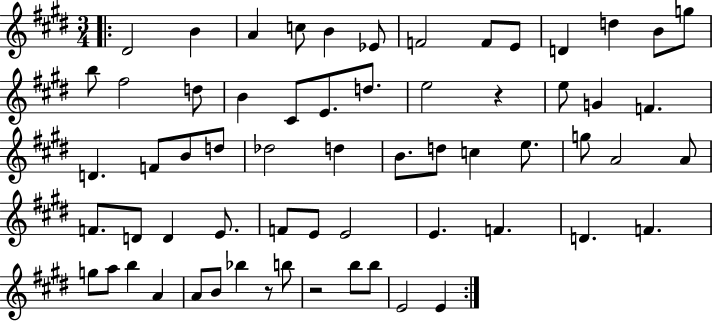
{
  \clef treble
  \numericTimeSignature
  \time 3/4
  \key e \major
  \repeat volta 2 { \bar ".|:" dis'2 b'4 | a'4 c''8 b'4 ees'8 | f'2 f'8 e'8 | d'4 d''4 b'8 g''8 | \break b''8 fis''2 d''8 | b'4 cis'8 e'8. d''8. | e''2 r4 | e''8 g'4 f'4. | \break d'4. f'8 b'8 d''8 | des''2 d''4 | b'8. d''8 c''4 e''8. | g''8 a'2 a'8 | \break f'8. d'8 d'4 e'8. | f'8 e'8 e'2 | e'4. f'4. | d'4. f'4. | \break g''8 a''8 b''4 a'4 | a'8 b'8 bes''4 r8 b''8 | r2 b''8 b''8 | e'2 e'4 | \break }
}